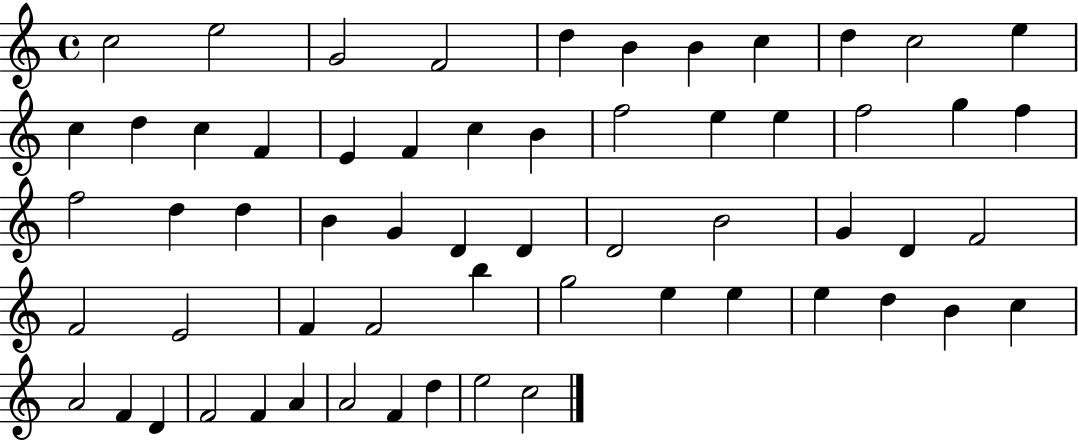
{
  \clef treble
  \time 4/4
  \defaultTimeSignature
  \key c \major
  c''2 e''2 | g'2 f'2 | d''4 b'4 b'4 c''4 | d''4 c''2 e''4 | \break c''4 d''4 c''4 f'4 | e'4 f'4 c''4 b'4 | f''2 e''4 e''4 | f''2 g''4 f''4 | \break f''2 d''4 d''4 | b'4 g'4 d'4 d'4 | d'2 b'2 | g'4 d'4 f'2 | \break f'2 e'2 | f'4 f'2 b''4 | g''2 e''4 e''4 | e''4 d''4 b'4 c''4 | \break a'2 f'4 d'4 | f'2 f'4 a'4 | a'2 f'4 d''4 | e''2 c''2 | \break \bar "|."
}